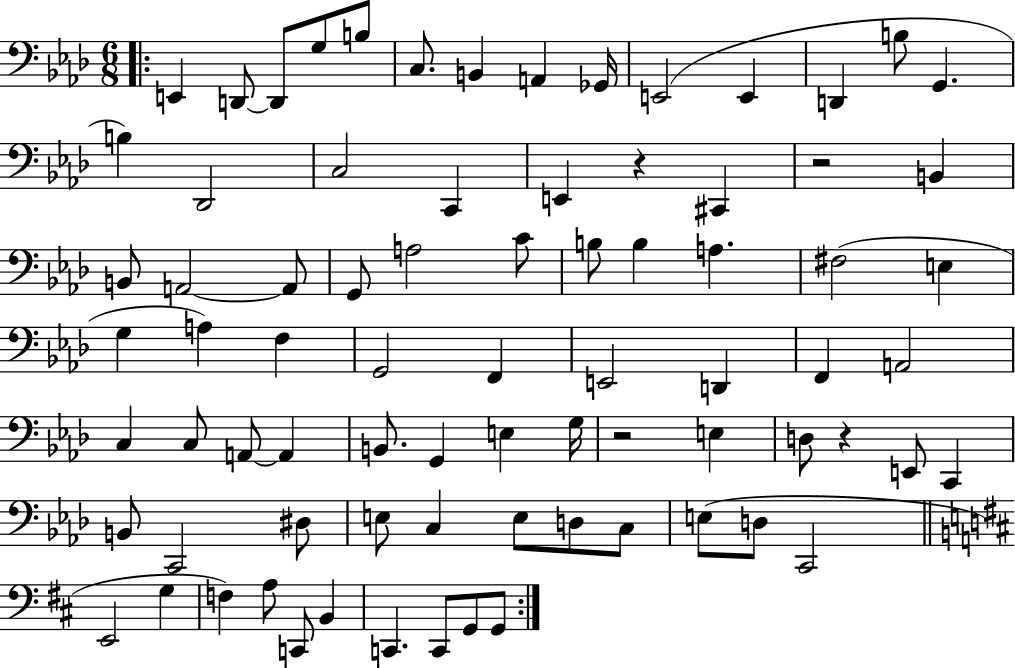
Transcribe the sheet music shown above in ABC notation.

X:1
T:
M:6/8
L:1/8
K:Ab clef=bass
|: =E,,2 =D,,- =D,, G, =B, | C,3/2 =B,,2 =A,,2 _G,,/2 | (=E,,4 =E,,2 | =D,,2 =B, G,,3 |
=B,2) D,,4 | C,4 C,,2 | =E,,2 z2 ^C,,2 | z4 =B,,2 |
=B,, =A,,4- =A,, | G,, =A,4 C | =B, =B,2 =A,3 | (^F,4 =E,2 |
G,2 =A,2) F,2 | G,,4 F,,2 | =E,,4 =D,,2 | F,,2 =A,,4 |
C,2 C, =A,,- =A,,2 | =B,,3/2 G,,2 =E,2 G,/2 | z4 =E,2 | =D, z2 =E,, C,,2 |
=B,, C,,4 ^D, | =E, C,2 =E, =D, C, | (=E, =D, C,,4 ||
K:Bm clef=bass
E,,4 G,2 | =F,2) A, =C,, B,,2 | =C,,3 =C,, G,, G,, :|